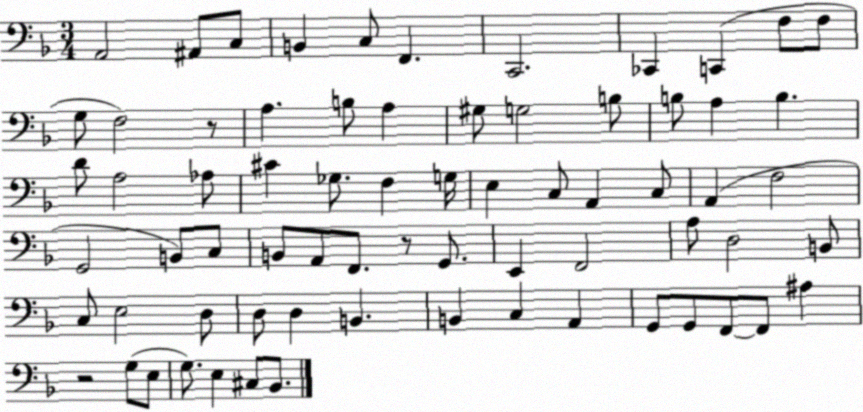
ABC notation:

X:1
T:
M:3/4
L:1/8
K:F clef=bass
A,,4 ^A,, C, | =B,,2 C, F,,3 | C,,6 | _C,,2 (=C,,2 F, F, |
G, F,4) z | A,3 =B, A,2 | ^G, =G,4 =B, | =B, A,2 =B,3 |
D A,4 _A, | ^C2 _G,3/2 F,2 =G,/2 | E,2 C, A,,2 C, | (A,,2 F,4 |
G,,4 =B,,) C, | =B,, A,, F,,3/2 z G,,3/2 | E,,2 F,,4 | A, D,4 =B,, |
C, E,4 D, | D, D,2 =B,,3 | =B,,2 C,2 A,,2 | G,, G,, F,,- F,, ^A,2 |
z4 (G, E, | G,3/2) E,2 ^C, B,,3/2 |]